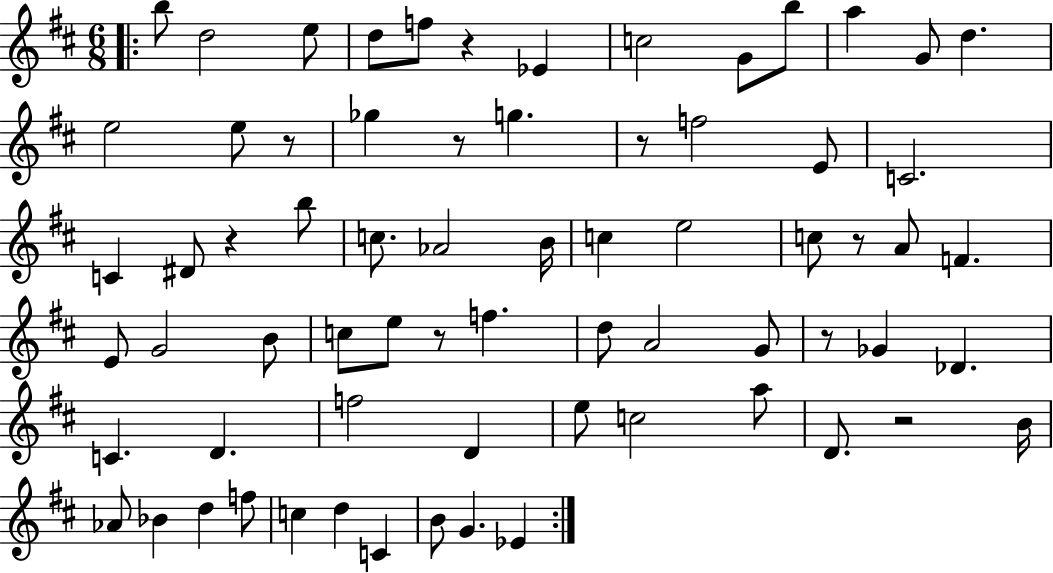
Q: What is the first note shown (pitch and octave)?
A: B5